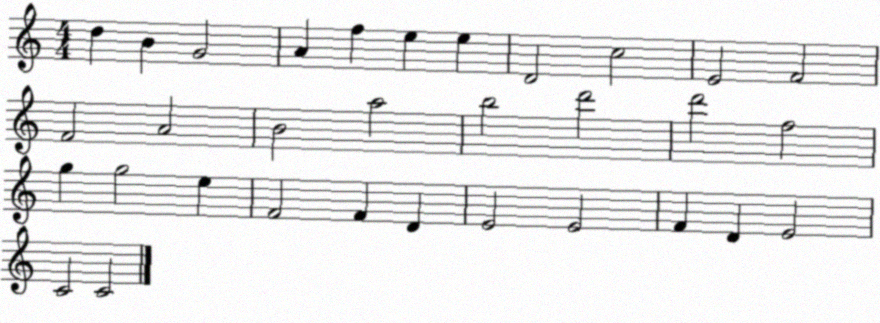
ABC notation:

X:1
T:
M:4/4
L:1/8
K:C
d2 B2 G4 | A2 f2 e2 e2 | D4 c4 | E4 F4 |
F4 A4 | B4 a4 | b4 d'4 | d'4 f4 |
g2 g4 e2 | F4 F2 D2 | E4 E4 | F2 D2 E4 |
C4 C4 |]